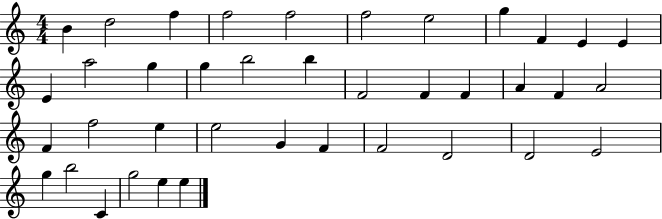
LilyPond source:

{
  \clef treble
  \numericTimeSignature
  \time 4/4
  \key c \major
  b'4 d''2 f''4 | f''2 f''2 | f''2 e''2 | g''4 f'4 e'4 e'4 | \break e'4 a''2 g''4 | g''4 b''2 b''4 | f'2 f'4 f'4 | a'4 f'4 a'2 | \break f'4 f''2 e''4 | e''2 g'4 f'4 | f'2 d'2 | d'2 e'2 | \break g''4 b''2 c'4 | g''2 e''4 e''4 | \bar "|."
}